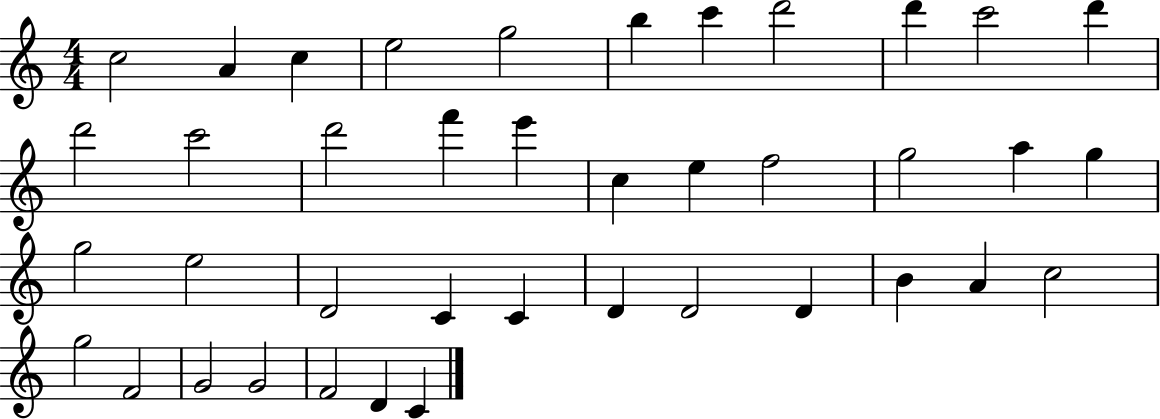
{
  \clef treble
  \numericTimeSignature
  \time 4/4
  \key c \major
  c''2 a'4 c''4 | e''2 g''2 | b''4 c'''4 d'''2 | d'''4 c'''2 d'''4 | \break d'''2 c'''2 | d'''2 f'''4 e'''4 | c''4 e''4 f''2 | g''2 a''4 g''4 | \break g''2 e''2 | d'2 c'4 c'4 | d'4 d'2 d'4 | b'4 a'4 c''2 | \break g''2 f'2 | g'2 g'2 | f'2 d'4 c'4 | \bar "|."
}